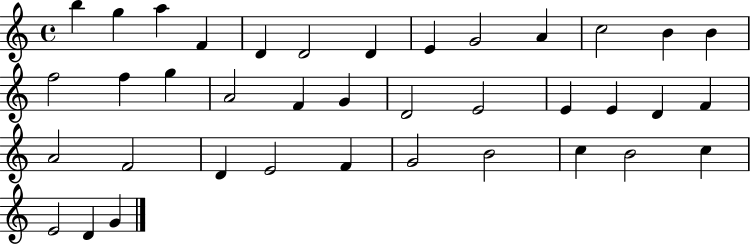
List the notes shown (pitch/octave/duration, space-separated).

B5/q G5/q A5/q F4/q D4/q D4/h D4/q E4/q G4/h A4/q C5/h B4/q B4/q F5/h F5/q G5/q A4/h F4/q G4/q D4/h E4/h E4/q E4/q D4/q F4/q A4/h F4/h D4/q E4/h F4/q G4/h B4/h C5/q B4/h C5/q E4/h D4/q G4/q